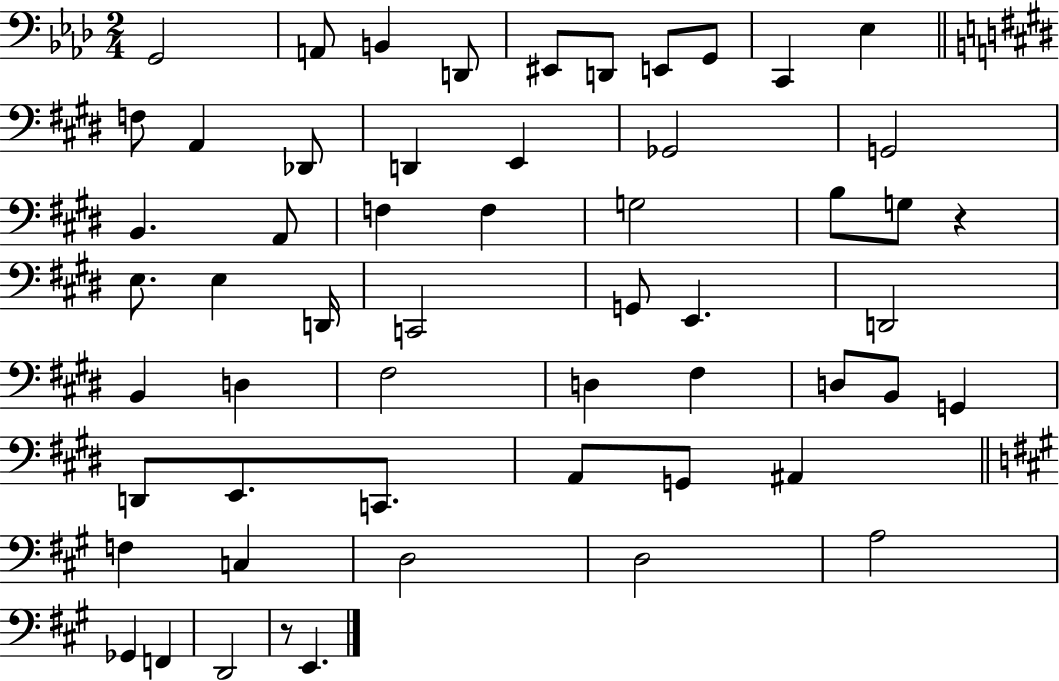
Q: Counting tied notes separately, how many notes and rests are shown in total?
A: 56